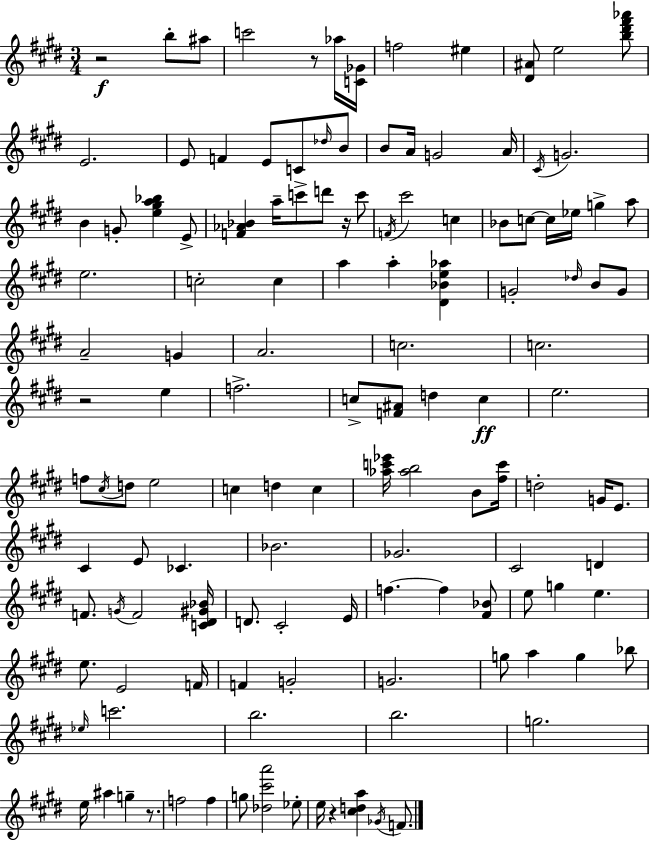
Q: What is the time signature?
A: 3/4